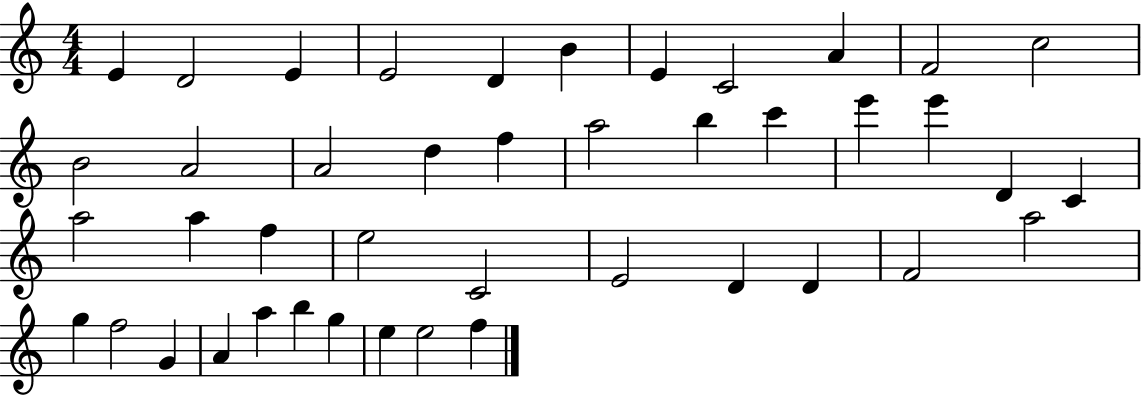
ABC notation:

X:1
T:
M:4/4
L:1/8
K:C
E2 D4 E2 | E4 D2 B2 | E2 C4 A2 | F4 c4 |
B4 A4 | A4 d2 f2 | a4 b2 c'2 | e'2 e'2 D2 C2 |
a4 a2 f2 | e4 C4 | E4 D2 D2 | F4 a4 |
g2 f4 G2 | A2 a2 b2 g2 | e2 e4 f2 |]